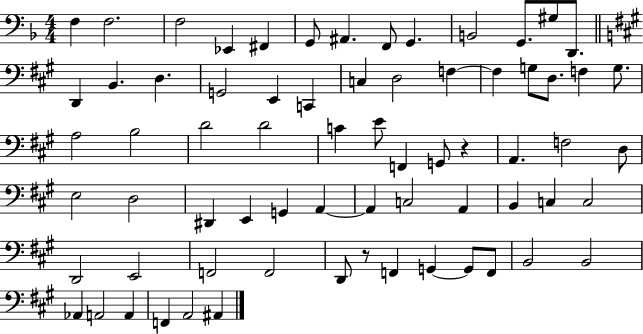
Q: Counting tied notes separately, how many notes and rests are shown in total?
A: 69